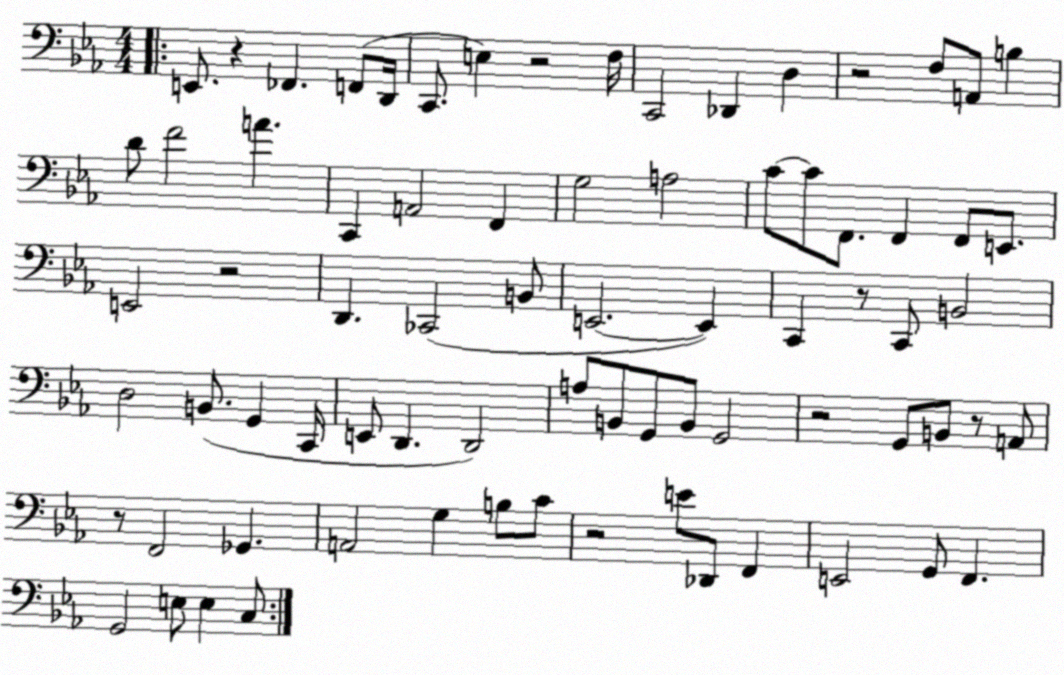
X:1
T:
M:4/4
L:1/8
K:Eb clef=bass
|: =E,,3/2 z2 _F,,3 (=F,, D,,/2 | C,,3/2 =E,2) z4 F,/2 | C,,4 _D,,2 =D,2 | z4 F, =A,, =B,2 |
D F4 =A3 | C,,2 =A,,4 F,,2 | G,4 =A,4 | C- C F,,3/2 F,,2 F,, =E,,3/2 |
=E,,4 z4 | D,,3 (_C,,4 =B,, | =E,,6- =E,,2) | C,,2 z C,, =B,,4 |
D,4 (=B,,3/2 G,,2 C,,/2 | =E,, D,,3 D,,4) | =A, =B,, G,, =B,, G,,4 | z4 G,, =B,, z =A,, |
z F,,4 _G,,3 | =A,,4 G,2 =B, C | z4 =E _D,, F,,2 | =E,,4 G,, F,,3 |
G,,4 =E, =E,2 C, :|